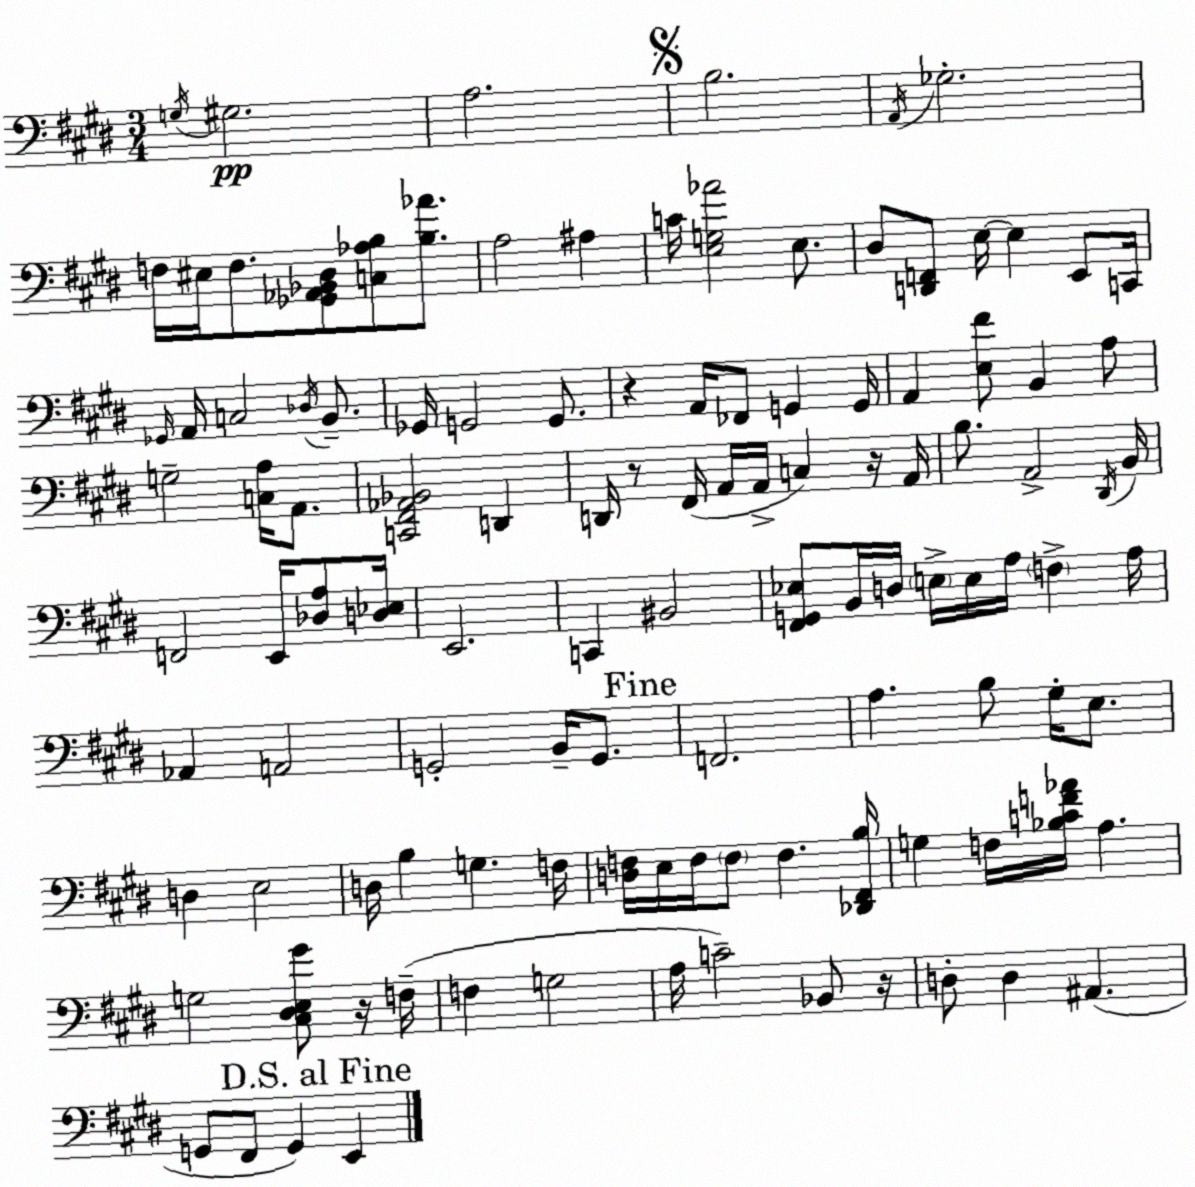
X:1
T:
M:3/4
L:1/8
K:E clef=bass
{/=G,/2} !pp!^G,6 | A,6 !segno!| B,6 | {/A,,/2} ._G,6 |
=F,/2 ^E,/2 =F,3/2 [_G,,_A,,_B,,D,] [=C,_A,=B,] [=B,_A]3/2 | A,4 ^A,2 | =C/2 [E,=G,_A]4 E,3/2 | D, [=D,,=F,,] E,/2- E,2 E,, =C,,/2 |
{_G,,/2} A,,/2 =C,4 {/_D,/2} !tenuto!B,,3/2 | _G,,/2 =G,,4 =G,,3/2 | z2 A,,/2 _F,, =G,,2 =G,,/2 | A,,2 [E,F] B,,2 A, |
!tenuto!=G,4 [=C,A,]/2 A,,3/2 | [=C,,F,,_A,,_B,,]4 =D,,2 | =D,,/2 z (F,,/2 A,,/2 !accent!A,,/2 =C,2) z/2 A,,/2 | B,3/2 !accent!A,,4 {/D,,/2} B,,/2 |
=F,,4 E,,/2 [_D,A,] [=D,_E,]/2 | E,,6 | =C,,2 ^B,,4 | [F,,=G,,_E,] B,,/2 =D,/2 !accent!=E,/2 =E,/2 A,/2 !accent!=F,2 A,/2 |
_A,,2 =A,,4 | .=G,,4 !tenuto!B,,/2 =G,,3/2 "^Fine"| =F,,6 | A,3 B, .G,/2 E,3/2 |
=D,2 E,4 | =D,/2 B,2 =G,3 =F,/2 | [=D,=F,]/2 E,/2 =F,/2 =F, =F,3 [_D,,^F,,B,]/2 | =G,2 =F,/2 [_B,=C=F_A]/2 =A,3 |
=G,4 [C,D,E,^G] z/2 (!tenuto!=F,/2 | =F,2 =G,4 | A,/2 !tenuto!=C4) _B,, z/2 | .=D, =D,2 (^A,,3 |
=G,, F,, =G,,2) E,,2 "^D.S. al Fine"|]